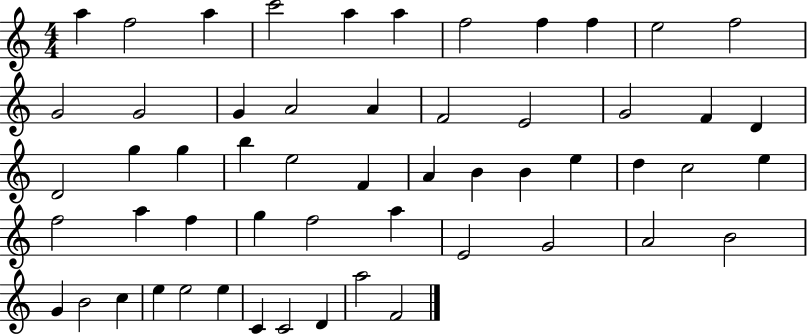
X:1
T:
M:4/4
L:1/8
K:C
a2 f4 a2 | c'4 a2 a2 | f4 f2 f2 | e4 f4 |
G4 G4 | G2 A4 A2 | F4 E4 | G4 F2 D2 |
D4 g2 g2 | b2 e4 F2 | A2 B2 B2 e2 | d2 c4 e2 |
f4 a2 f2 | g2 f4 a2 | E4 G4 | A4 B4 |
G2 B4 c2 | e2 e4 e2 | C2 C4 D2 | a4 F4 |]